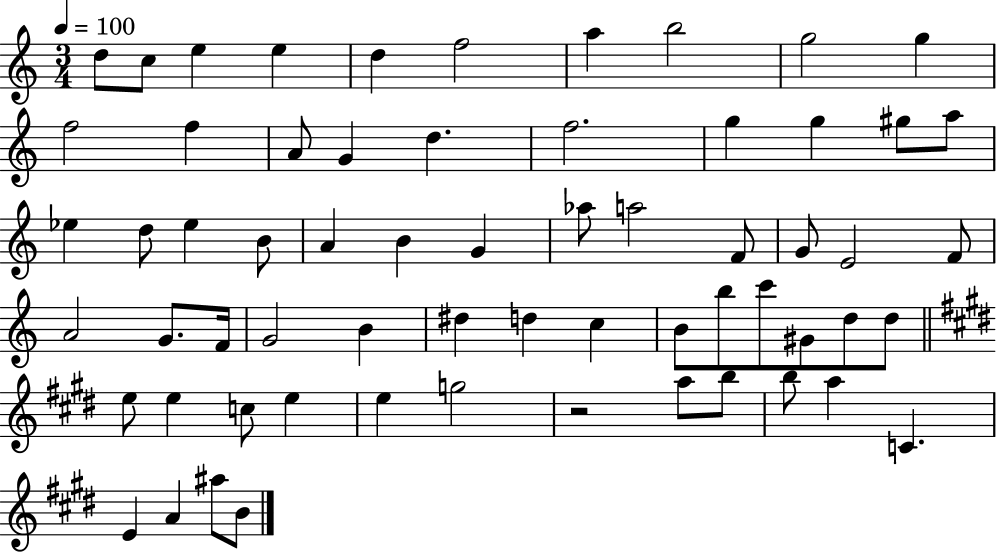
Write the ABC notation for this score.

X:1
T:
M:3/4
L:1/8
Q:1/4=100
K:C
d c e2 e2 | d2 f4 | a2 b4 | g4 g2 |
f4 f2 | A G2 d3 | f6 | g2 g2 ^g a |
_e2 d _e2 B | A2 B2 G2 | _a =a4 F | G E4 F |
A4 G3/2 F/2 | G4 B2 | ^d2 =d2 c2 | B b c' ^G d d ||
K:E
e e2 =c e2 | e2 =g4 | z4 a b | b a2 =C3 |
E2 A2 ^a B |]